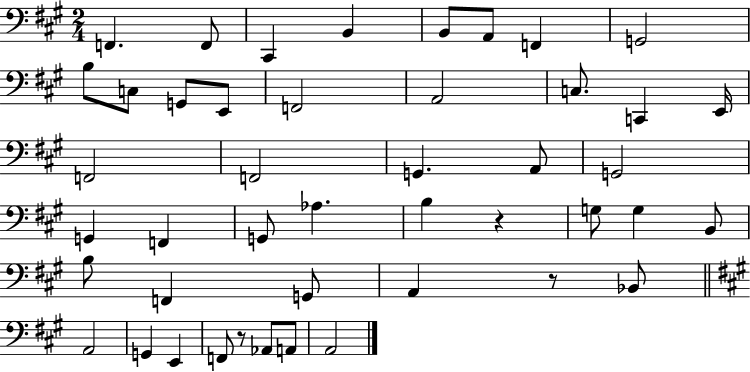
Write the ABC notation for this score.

X:1
T:
M:2/4
L:1/8
K:A clef=bass
=F,,3 =F,, | C,,2 B,,2 | B,, A,, =F,,2 | =G,,4 |
B, =C, =G,, E,, | =F,,4 | A,,4 | =C,3/2 =C,,2 E,,/2 |
=F,,4 | =F,,4 | =G,,3 A,, | =G,,4 |
=G,,2 =F,,2 | =G,, _A,3 | B,2 z2 | =G, =G,2 B,, |
B, =F,,2 =G,, | A,,2 z _B,, ||
K:A clef=bass
A,,4 | =G,,2 E,,2 | =F,, z _A,, =A,, | A,,4 |]